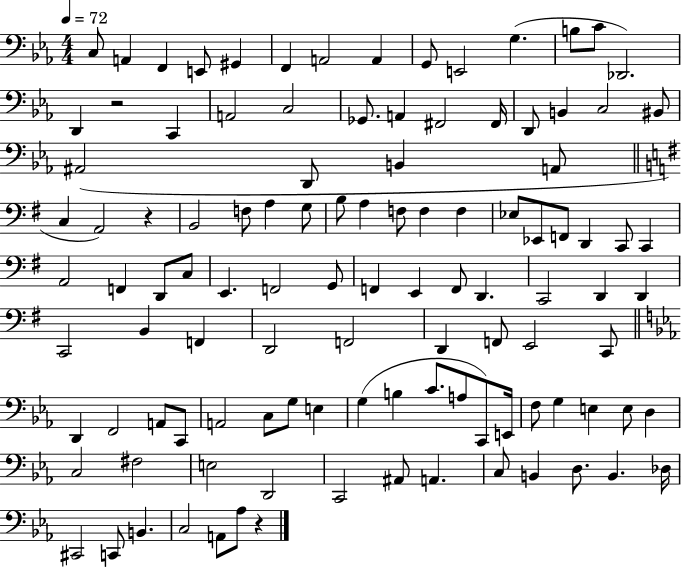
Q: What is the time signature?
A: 4/4